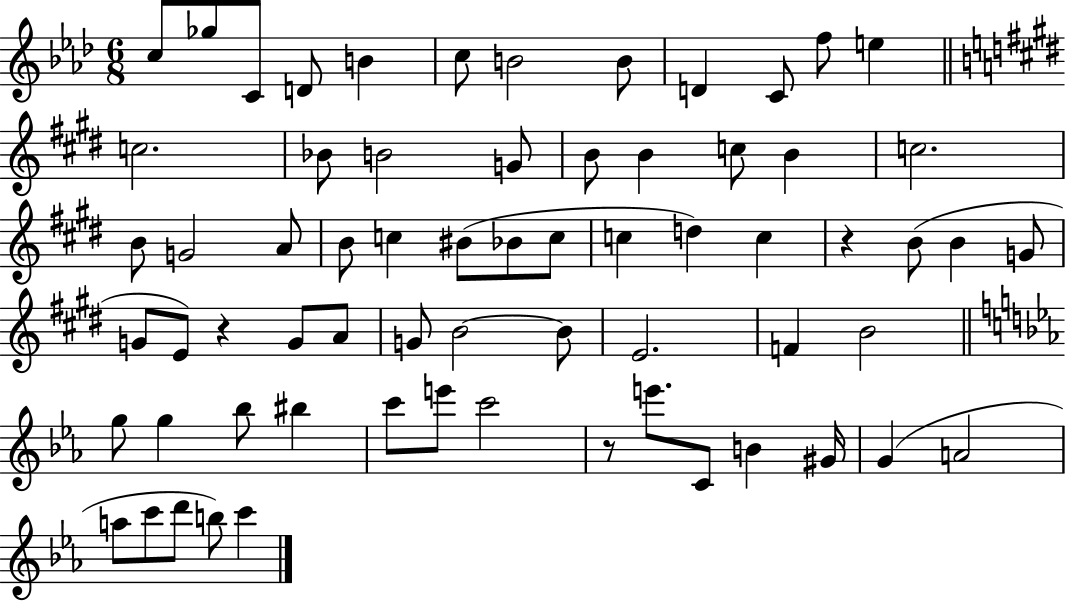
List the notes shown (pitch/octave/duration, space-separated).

C5/e Gb5/e C4/e D4/e B4/q C5/e B4/h B4/e D4/q C4/e F5/e E5/q C5/h. Bb4/e B4/h G4/e B4/e B4/q C5/e B4/q C5/h. B4/e G4/h A4/e B4/e C5/q B#4/e Bb4/e C5/e C5/q D5/q C5/q R/q B4/e B4/q G4/e G4/e E4/e R/q G4/e A4/e G4/e B4/h B4/e E4/h. F4/q B4/h G5/e G5/q Bb5/e B#5/q C6/e E6/e C6/h R/e E6/e. C4/e B4/q G#4/s G4/q A4/h A5/e C6/e D6/e B5/e C6/q